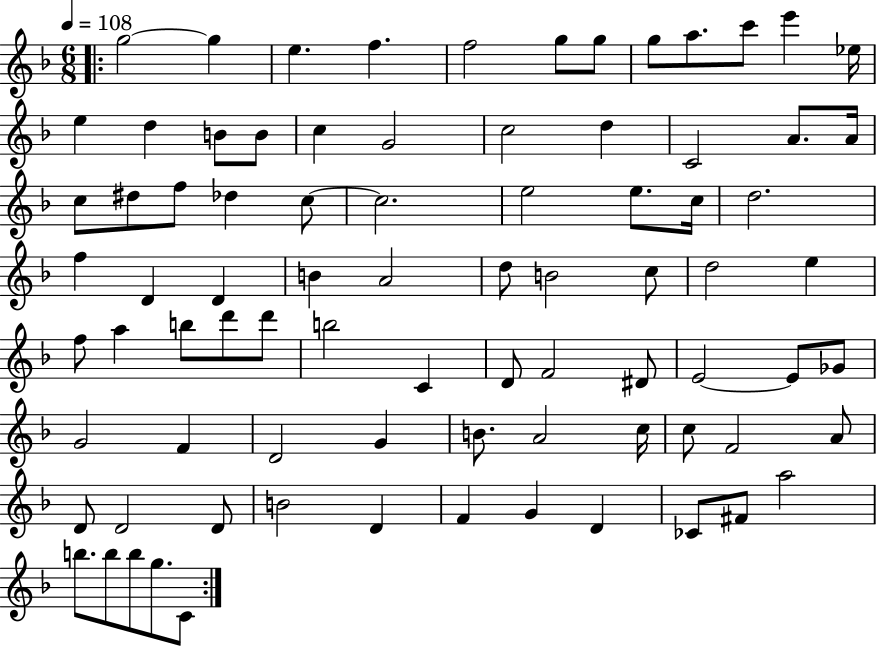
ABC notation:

X:1
T:
M:6/8
L:1/8
Q:1/4=108
K:F
|: g4- g2 | e3 f3 | f4 g g | g a3/2 c' e'2 _e/2 |
e2 d2 =B =B | c2 G4 | c4 d2 | C4 A3/2 A/2 |
c ^d f _d2 c- | c6 | e4 e3/2 c/2 | d6 |
f2 D2 D2 | =B2 A4 | d =B4 c | d4 e2 |
f a2 =b d' d' | =b4 C2 | D F4 ^D | E4- E _G |
G4 F2 | D4 G2 | =B3/2 A4 c/2 | c F4 A |
D D4 D | =B4 D2 | F2 G2 D2 | _C ^F a4 |
=b3/2 =b =b g3/2 C :|